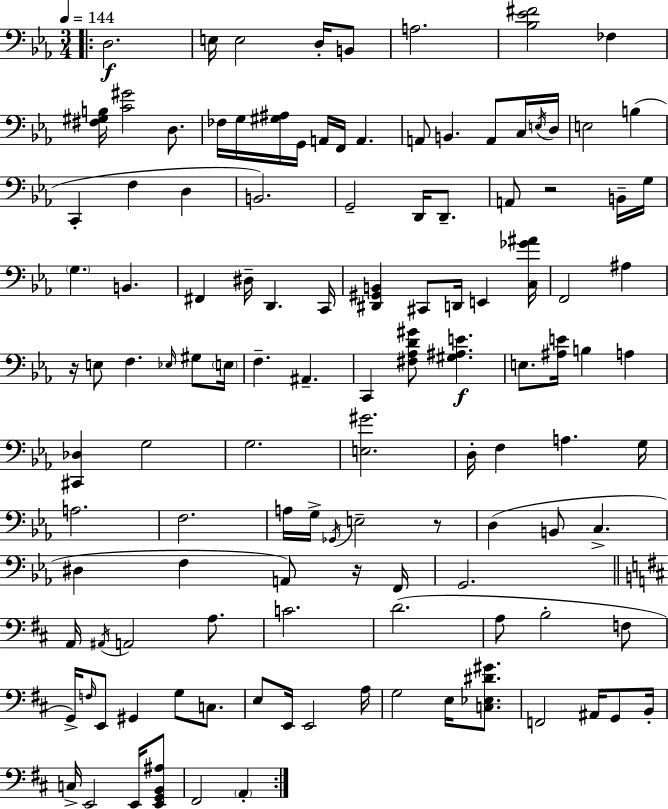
D3/h. E3/s E3/h D3/s B2/e A3/h. [Bb3,Eb4,F#4]/h Fb3/q [F#3,G#3,B3]/s [C4,G#4]/h D3/e. Fb3/s G3/s [G#3,A#3]/s G2/s A2/s F2/s A2/q. A2/e B2/q. A2/e C3/s {E3/s} D3/s E3/h B3/q C2/q F3/q D3/q B2/h. G2/h D2/s D2/e. A2/e R/h B2/s G3/s G3/q. B2/q. F#2/q D#3/s D2/q. C2/s [D#2,G#2,B2]/q C#2/e D2/s E2/q [C3,Gb4,A#4]/s F2/h A#3/q R/s E3/e F3/q. {Eb3/s} G#3/e E3/s F3/q. A#2/q. C2/q [F#3,Ab3,D4,G#4]/e [G#3,A#3,E4]/q. E3/e. [A#3,E4]/s B3/q A3/q [C#2,Db3]/q G3/h G3/h. [E3,G#4]/h. D3/s F3/q A3/q. G3/s A3/h. F3/h. A3/s G3/s {Gb2/s} E3/h R/e D3/q B2/e C3/q. D#3/q F3/q A2/e R/s F2/s G2/h. A2/s {A#2/s} A2/h A3/e. C4/h. D4/h. A3/e B3/h F3/e G2/s {F3/s} E2/e G#2/q G3/e C3/e. E3/e E2/s E2/h A3/s G3/h E3/s [C3,Eb3,D#4,G#4]/e. F2/h A#2/s G2/e B2/s C3/s E2/h E2/s [E2,G2,B2,A#3]/e F#2/h A2/q